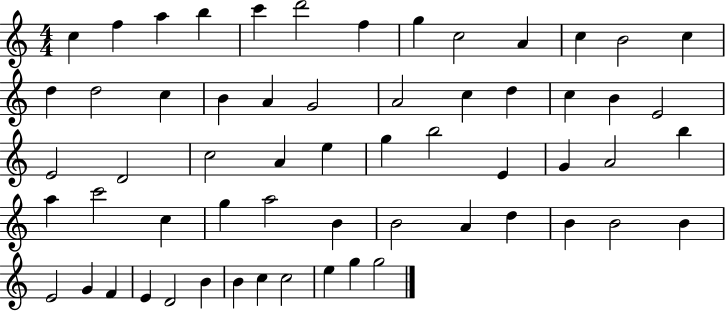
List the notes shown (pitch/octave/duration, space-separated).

C5/q F5/q A5/q B5/q C6/q D6/h F5/q G5/q C5/h A4/q C5/q B4/h C5/q D5/q D5/h C5/q B4/q A4/q G4/h A4/h C5/q D5/q C5/q B4/q E4/h E4/h D4/h C5/h A4/q E5/q G5/q B5/h E4/q G4/q A4/h B5/q A5/q C6/h C5/q G5/q A5/h B4/q B4/h A4/q D5/q B4/q B4/h B4/q E4/h G4/q F4/q E4/q D4/h B4/q B4/q C5/q C5/h E5/q G5/q G5/h